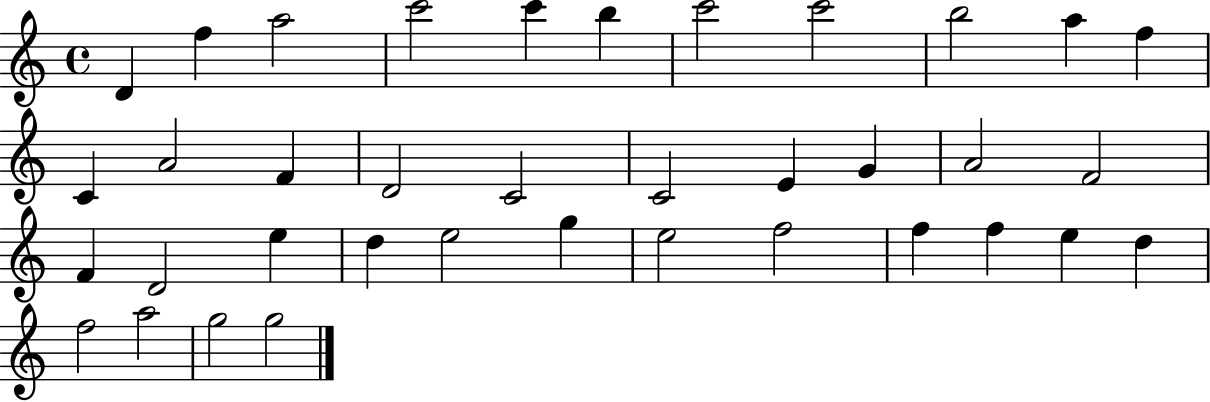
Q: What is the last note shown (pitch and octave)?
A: G5